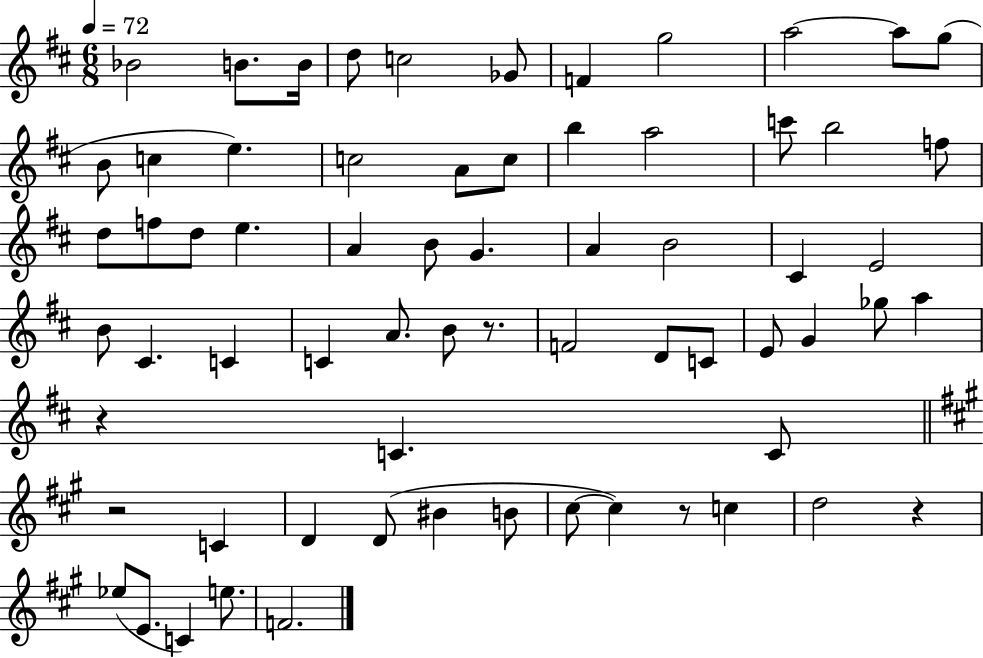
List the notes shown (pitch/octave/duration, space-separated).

Bb4/h B4/e. B4/s D5/e C5/h Gb4/e F4/q G5/h A5/h A5/e G5/e B4/e C5/q E5/q. C5/h A4/e C5/e B5/q A5/h C6/e B5/h F5/e D5/e F5/e D5/e E5/q. A4/q B4/e G4/q. A4/q B4/h C#4/q E4/h B4/e C#4/q. C4/q C4/q A4/e. B4/e R/e. F4/h D4/e C4/e E4/e G4/q Gb5/e A5/q R/q C4/q. C4/e R/h C4/q D4/q D4/e B#4/q B4/e C#5/e C#5/q R/e C5/q D5/h R/q Eb5/e E4/e. C4/q E5/e. F4/h.